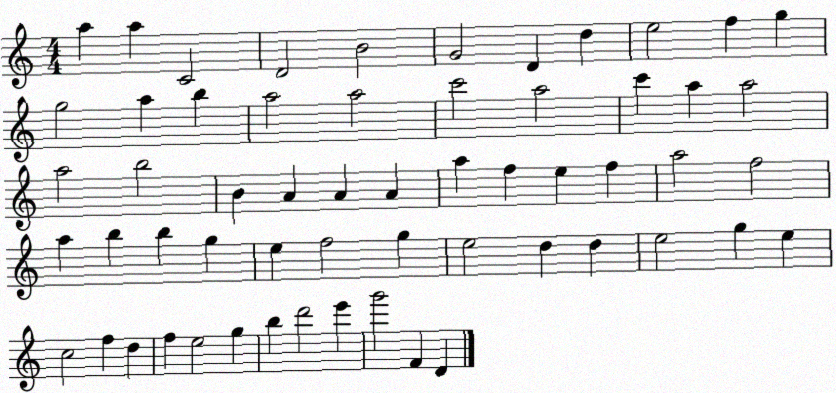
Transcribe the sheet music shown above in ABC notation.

X:1
T:
M:4/4
L:1/8
K:C
a2 a2 C4 | D4 B4 | G4 D2 d2 | e4 f2 g2 |
g4 a2 b2 | a4 a4 | c'4 a4 | c'2 a2 a4 |
a4 b4 | B2 A2 A2 A2 | a2 f2 e2 f2 | a4 f4 |
a2 b2 b2 g2 | e2 f4 g2 | e4 d2 d2 | e4 g2 e2 |
c4 f2 d2 | f2 e4 g2 | b2 d'4 e'2 | g'4 F2 D2 |]